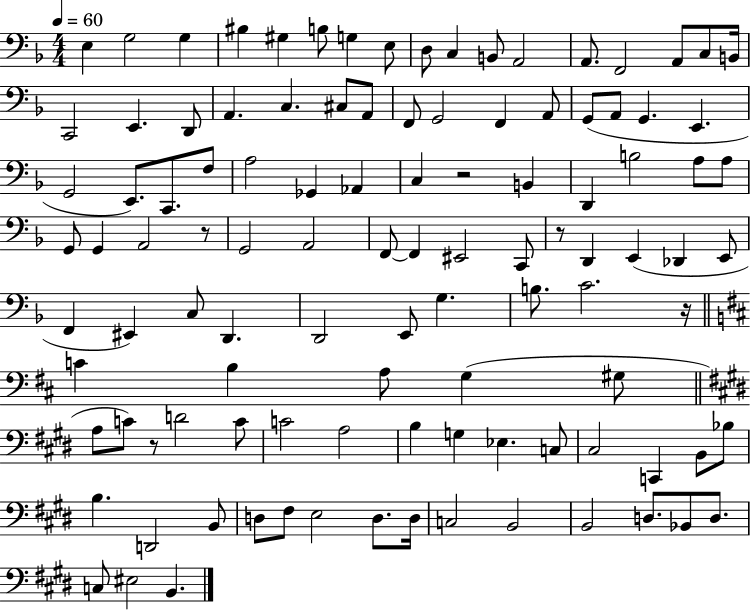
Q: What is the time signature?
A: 4/4